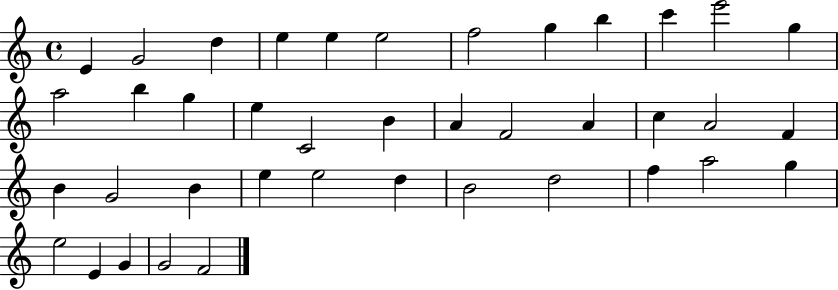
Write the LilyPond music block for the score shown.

{
  \clef treble
  \time 4/4
  \defaultTimeSignature
  \key c \major
  e'4 g'2 d''4 | e''4 e''4 e''2 | f''2 g''4 b''4 | c'''4 e'''2 g''4 | \break a''2 b''4 g''4 | e''4 c'2 b'4 | a'4 f'2 a'4 | c''4 a'2 f'4 | \break b'4 g'2 b'4 | e''4 e''2 d''4 | b'2 d''2 | f''4 a''2 g''4 | \break e''2 e'4 g'4 | g'2 f'2 | \bar "|."
}